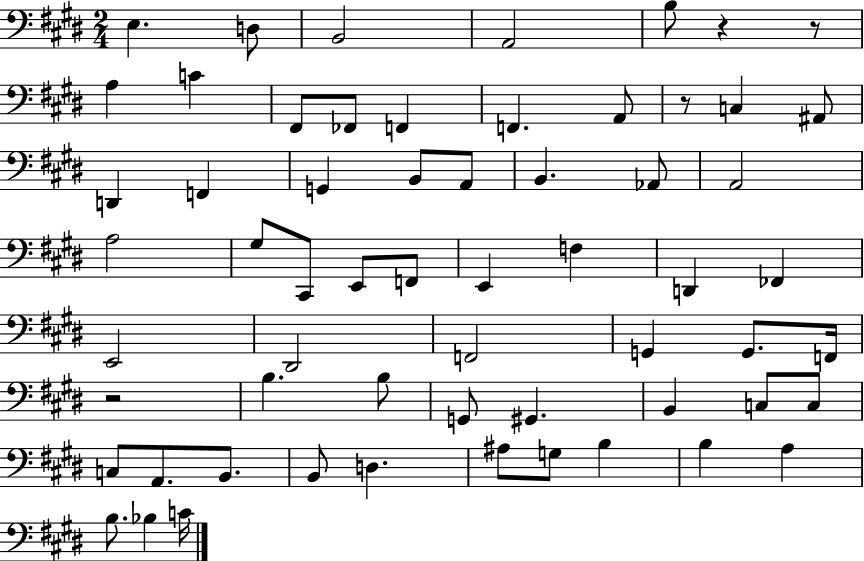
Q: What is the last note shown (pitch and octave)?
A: C4